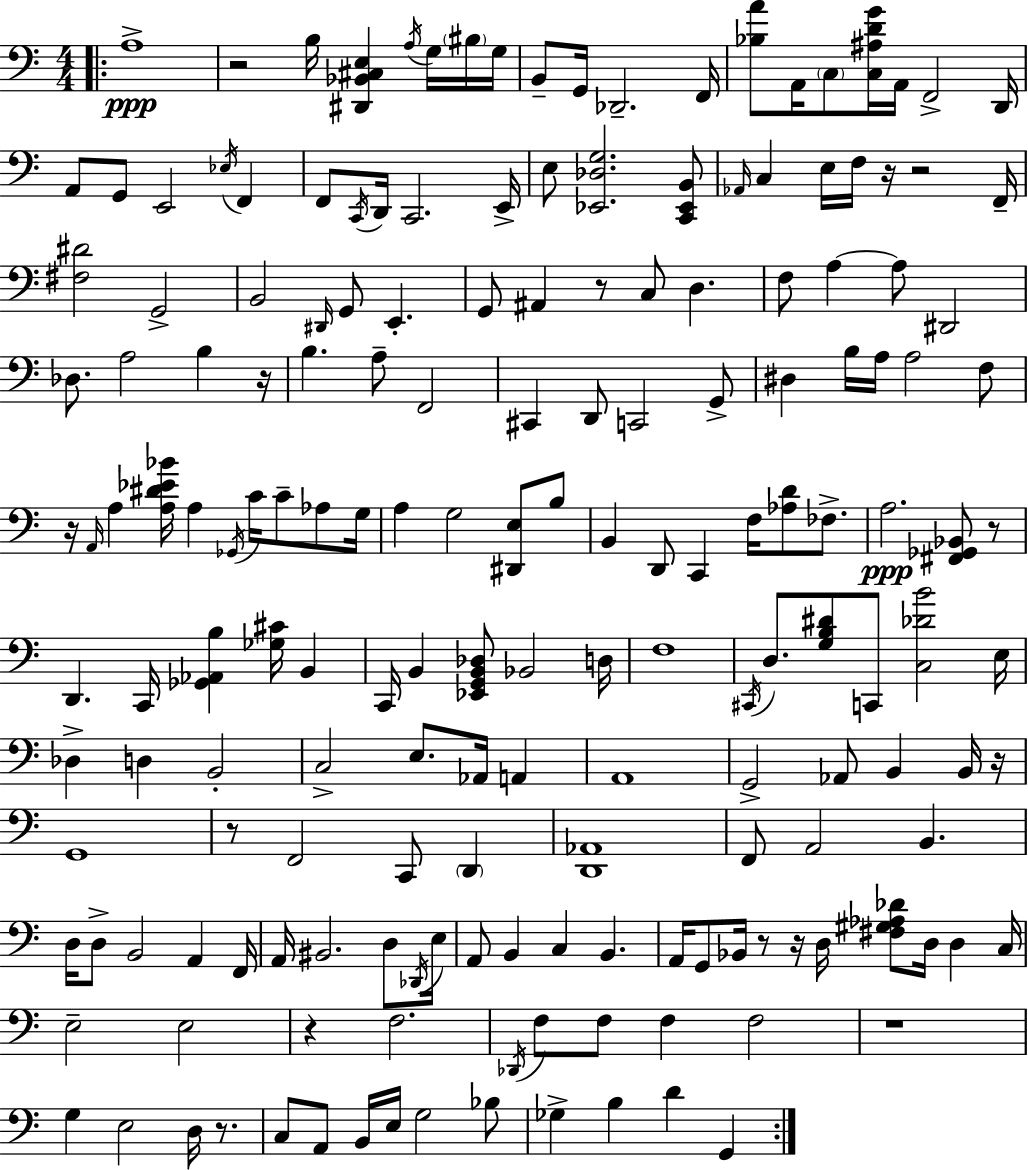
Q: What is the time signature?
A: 4/4